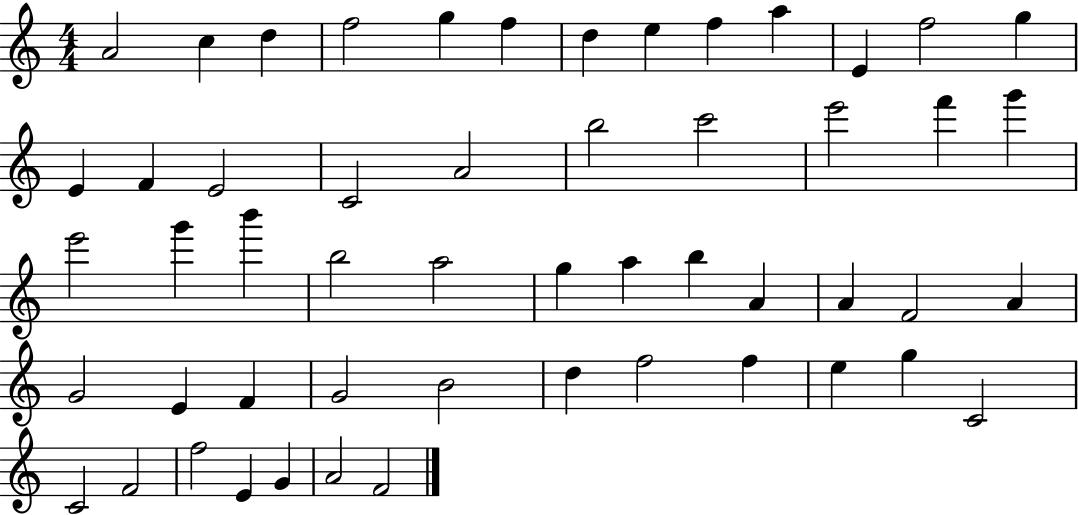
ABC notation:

X:1
T:
M:4/4
L:1/8
K:C
A4 c2 d2 | f4 g2 f2 | d2 e2 f2 a2 | E2 f4 g2 |
E2 F2 E4 | C4 A4 | b4 c'4 | e'4 f'2 g'2 |
e'4 g'2 b'2 | b4 a4 | g2 a2 b2 A2 | A2 F4 A2 |
G4 E2 F2 | G4 B4 | d2 f4 f2 | e2 g2 C4 |
C4 F4 | f4 E2 G2 | A4 F4 |]